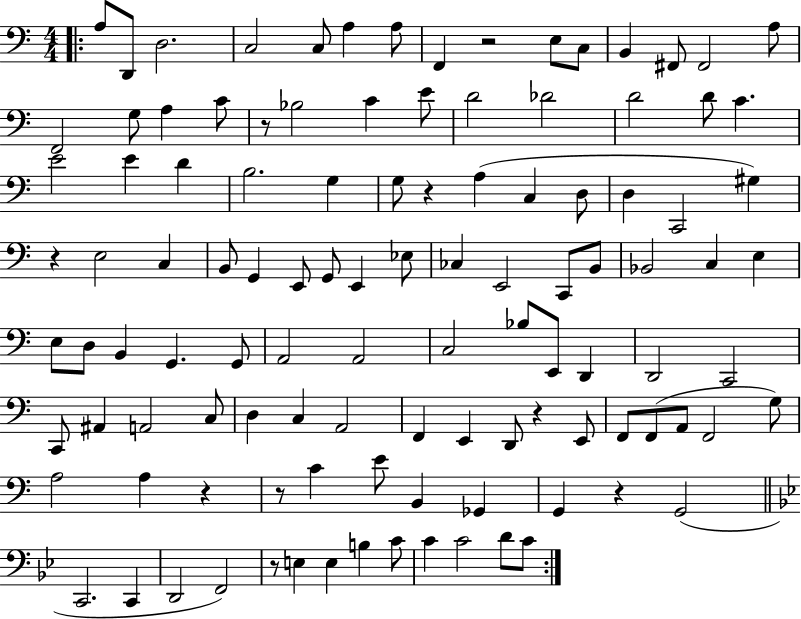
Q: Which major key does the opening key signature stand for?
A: C major